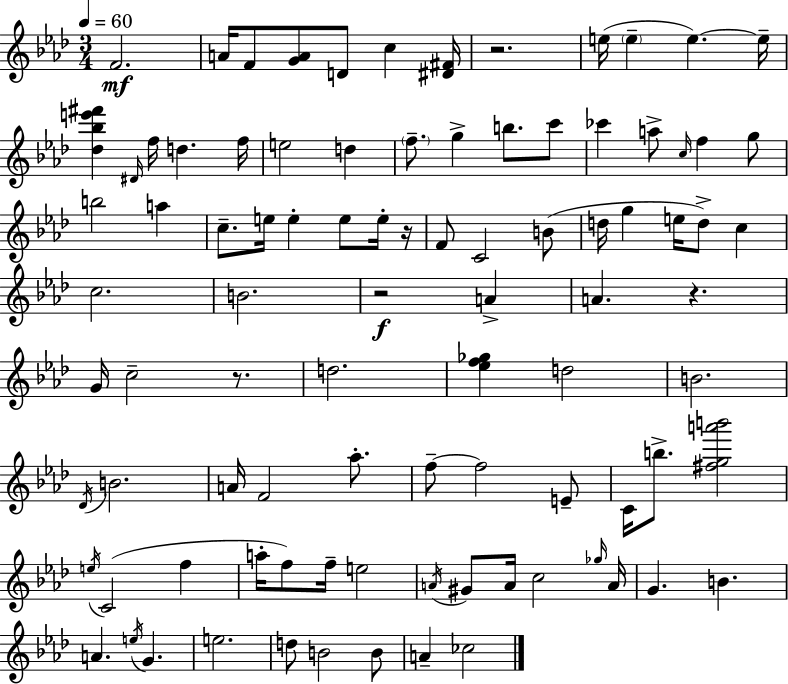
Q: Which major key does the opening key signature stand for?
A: Ab major